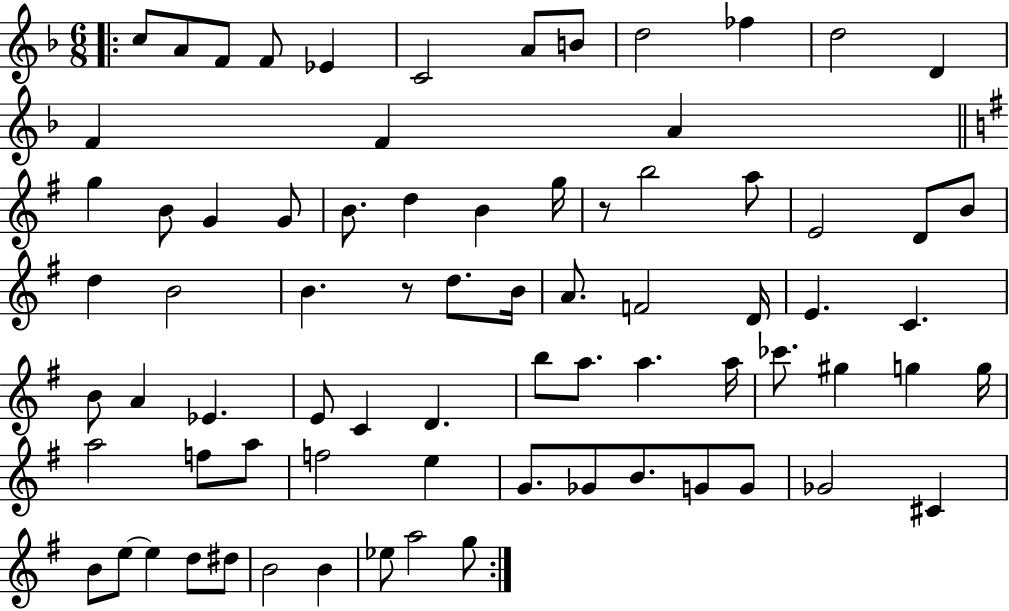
{
  \clef treble
  \numericTimeSignature
  \time 6/8
  \key f \major
  \repeat volta 2 { \bar ".|:" c''8 a'8 f'8 f'8 ees'4 | c'2 a'8 b'8 | d''2 fes''4 | d''2 d'4 | \break f'4 f'4 a'4 | \bar "||" \break \key e \minor g''4 b'8 g'4 g'8 | b'8. d''4 b'4 g''16 | r8 b''2 a''8 | e'2 d'8 b'8 | \break d''4 b'2 | b'4. r8 d''8. b'16 | a'8. f'2 d'16 | e'4. c'4. | \break b'8 a'4 ees'4. | e'8 c'4 d'4. | b''8 a''8. a''4. a''16 | ces'''8. gis''4 g''4 g''16 | \break a''2 f''8 a''8 | f''2 e''4 | g'8. ges'8 b'8. g'8 g'8 | ges'2 cis'4 | \break b'8 e''8~ e''4 d''8 dis''8 | b'2 b'4 | ees''8 a''2 g''8 | }
}